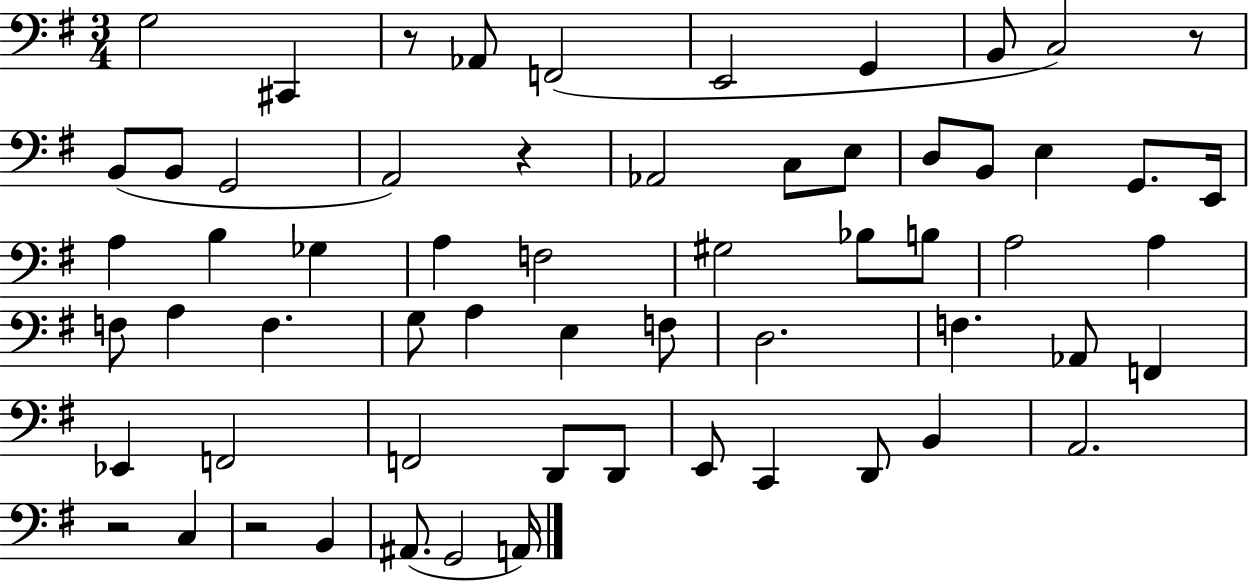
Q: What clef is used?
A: bass